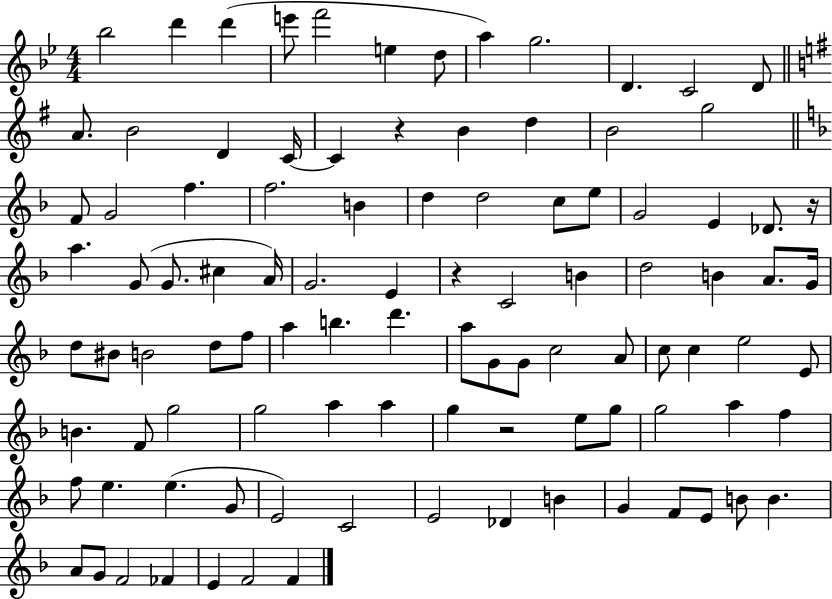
{
  \clef treble
  \numericTimeSignature
  \time 4/4
  \key bes \major
  bes''2 d'''4 d'''4( | e'''8 f'''2 e''4 d''8 | a''4) g''2. | d'4. c'2 d'8 | \break \bar "||" \break \key e \minor a'8. b'2 d'4 c'16~ | c'4 r4 b'4 d''4 | b'2 g''2 | \bar "||" \break \key d \minor f'8 g'2 f''4. | f''2. b'4 | d''4 d''2 c''8 e''8 | g'2 e'4 des'8. r16 | \break a''4. g'8( g'8. cis''4 a'16) | g'2. e'4 | r4 c'2 b'4 | d''2 b'4 a'8. g'16 | \break d''8 bis'8 b'2 d''8 f''8 | a''4 b''4. d'''4. | a''8 g'8 g'8 c''2 a'8 | c''8 c''4 e''2 e'8 | \break b'4. f'8 g''2 | g''2 a''4 a''4 | g''4 r2 e''8 g''8 | g''2 a''4 f''4 | \break f''8 e''4. e''4.( g'8 | e'2) c'2 | e'2 des'4 b'4 | g'4 f'8 e'8 b'8 b'4. | \break a'8 g'8 f'2 fes'4 | e'4 f'2 f'4 | \bar "|."
}